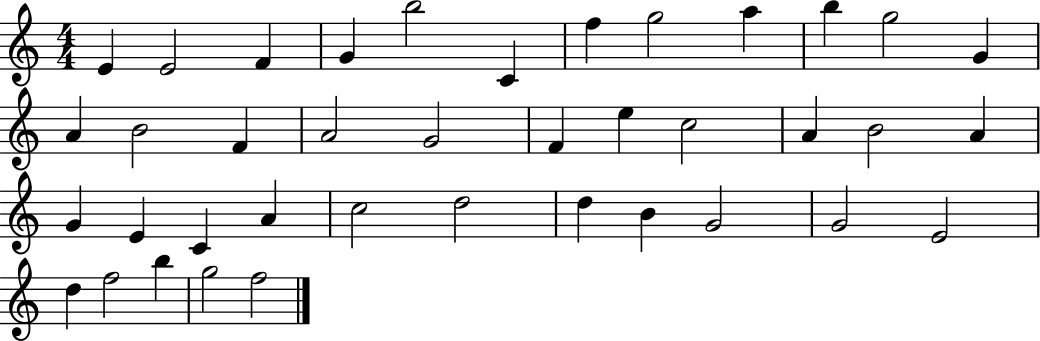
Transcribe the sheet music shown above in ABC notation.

X:1
T:
M:4/4
L:1/8
K:C
E2 E4 F2 | G2 b4 C2 | f2 g4 a2 | b2 g4 G2 |
A2 B4 F2 | A4 G4 | F2 e2 c4 | A2 B4 A2 |
G2 E2 C2 A2 | c4 d4 | d2 B2 G4 | G4 E4 |
d2 f4 b2 | g4 f4 |]